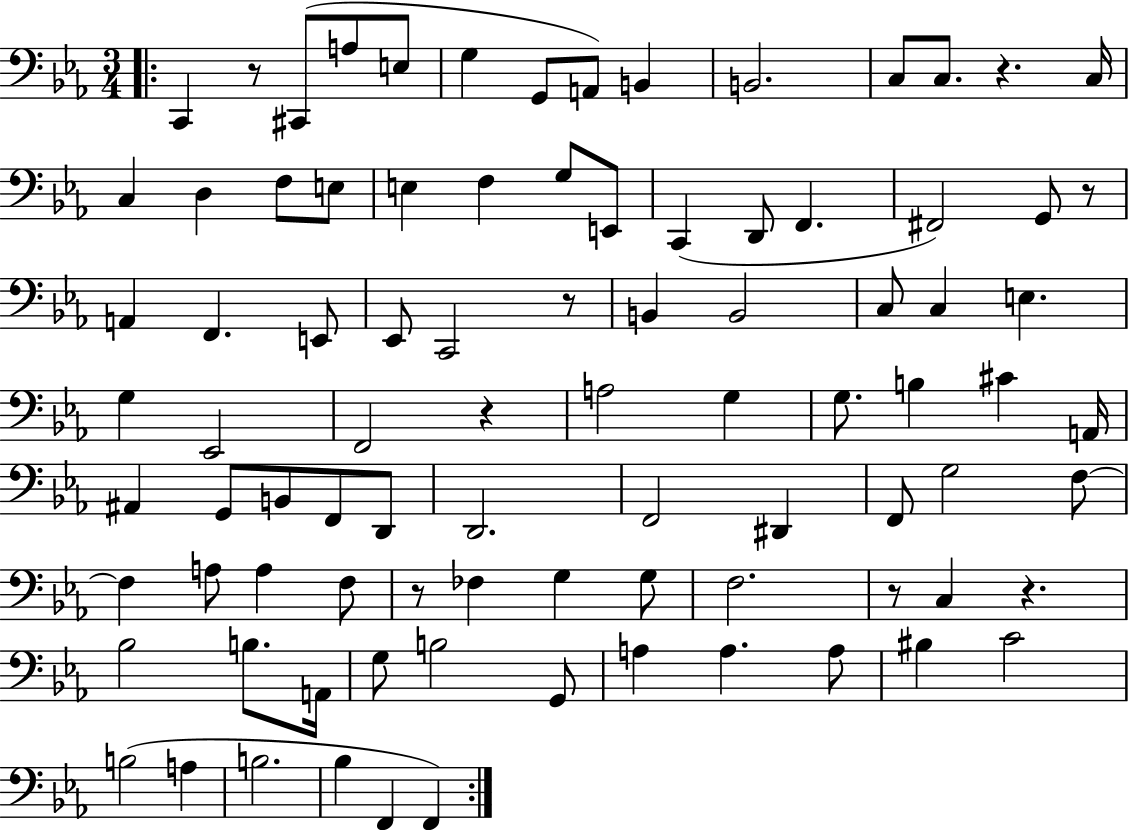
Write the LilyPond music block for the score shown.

{
  \clef bass
  \numericTimeSignature
  \time 3/4
  \key ees \major
  \repeat volta 2 { \bar ".|:" c,4 r8 cis,8( a8 e8 | g4 g,8 a,8) b,4 | b,2. | c8 c8. r4. c16 | \break c4 d4 f8 e8 | e4 f4 g8 e,8 | c,4( d,8 f,4. | fis,2) g,8 r8 | \break a,4 f,4. e,8 | ees,8 c,2 r8 | b,4 b,2 | c8 c4 e4. | \break g4 ees,2 | f,2 r4 | a2 g4 | g8. b4 cis'4 a,16 | \break ais,4 g,8 b,8 f,8 d,8 | d,2. | f,2 dis,4 | f,8 g2 f8~ | \break f4 a8 a4 f8 | r8 fes4 g4 g8 | f2. | r8 c4 r4. | \break bes2 b8. a,16 | g8 b2 g,8 | a4 a4. a8 | bis4 c'2 | \break b2( a4 | b2. | bes4 f,4 f,4) | }
}